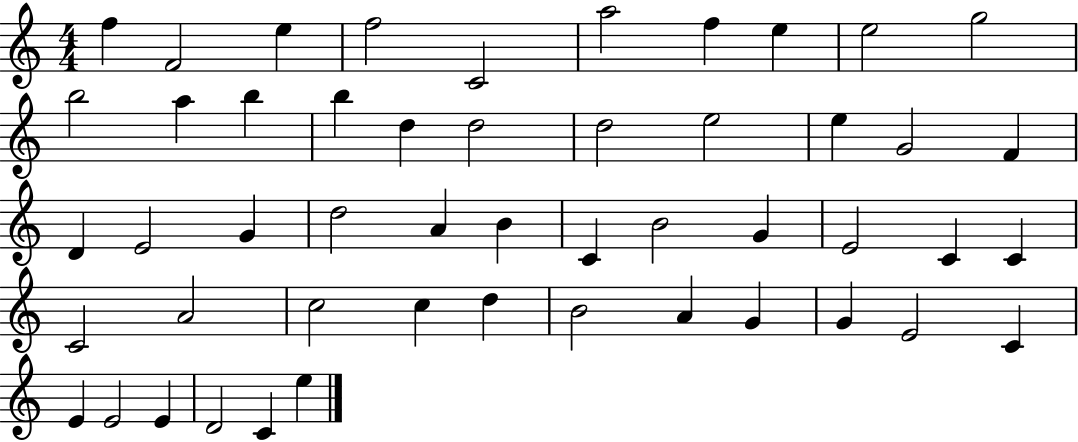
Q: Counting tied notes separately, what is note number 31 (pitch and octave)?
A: E4